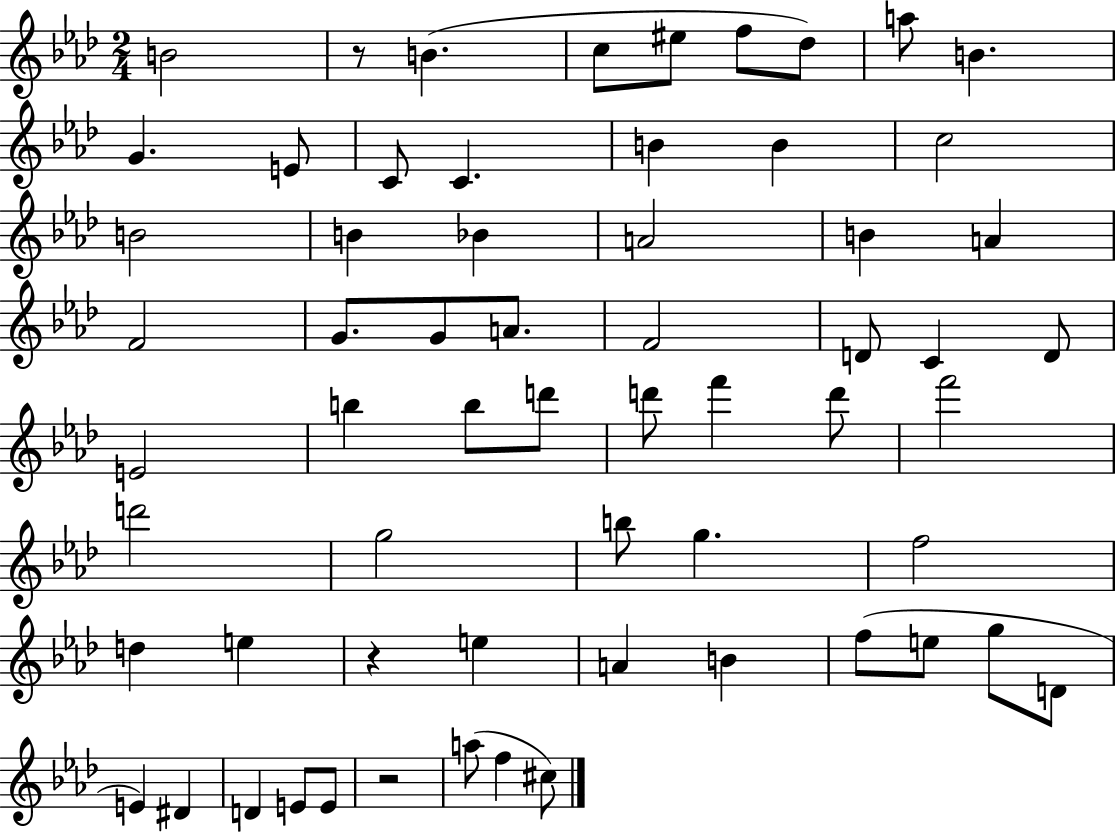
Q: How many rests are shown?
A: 3